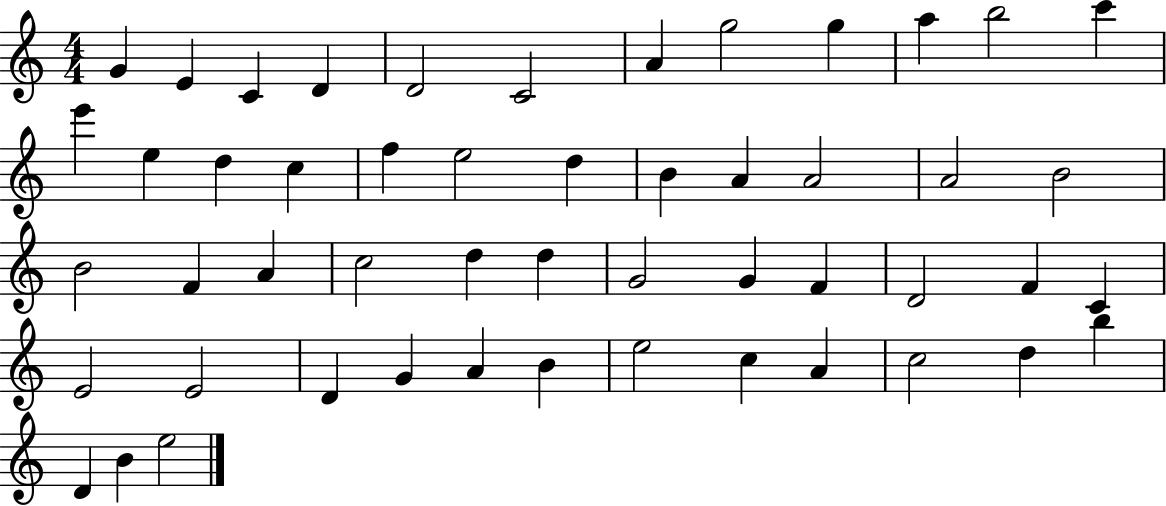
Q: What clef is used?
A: treble